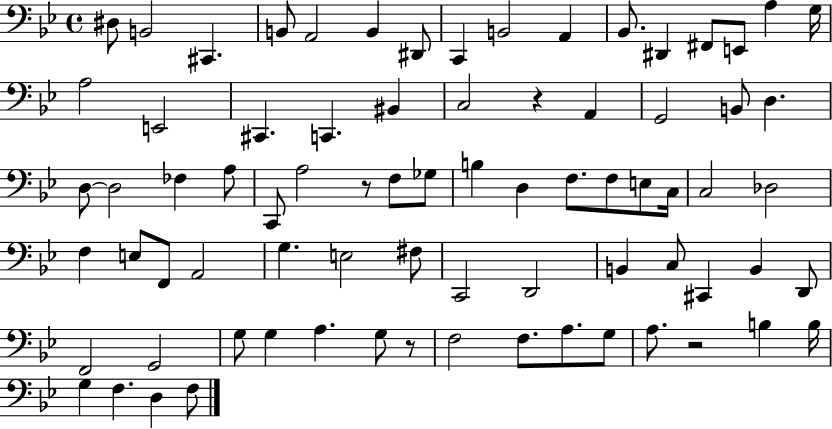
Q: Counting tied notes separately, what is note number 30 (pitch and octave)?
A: A3